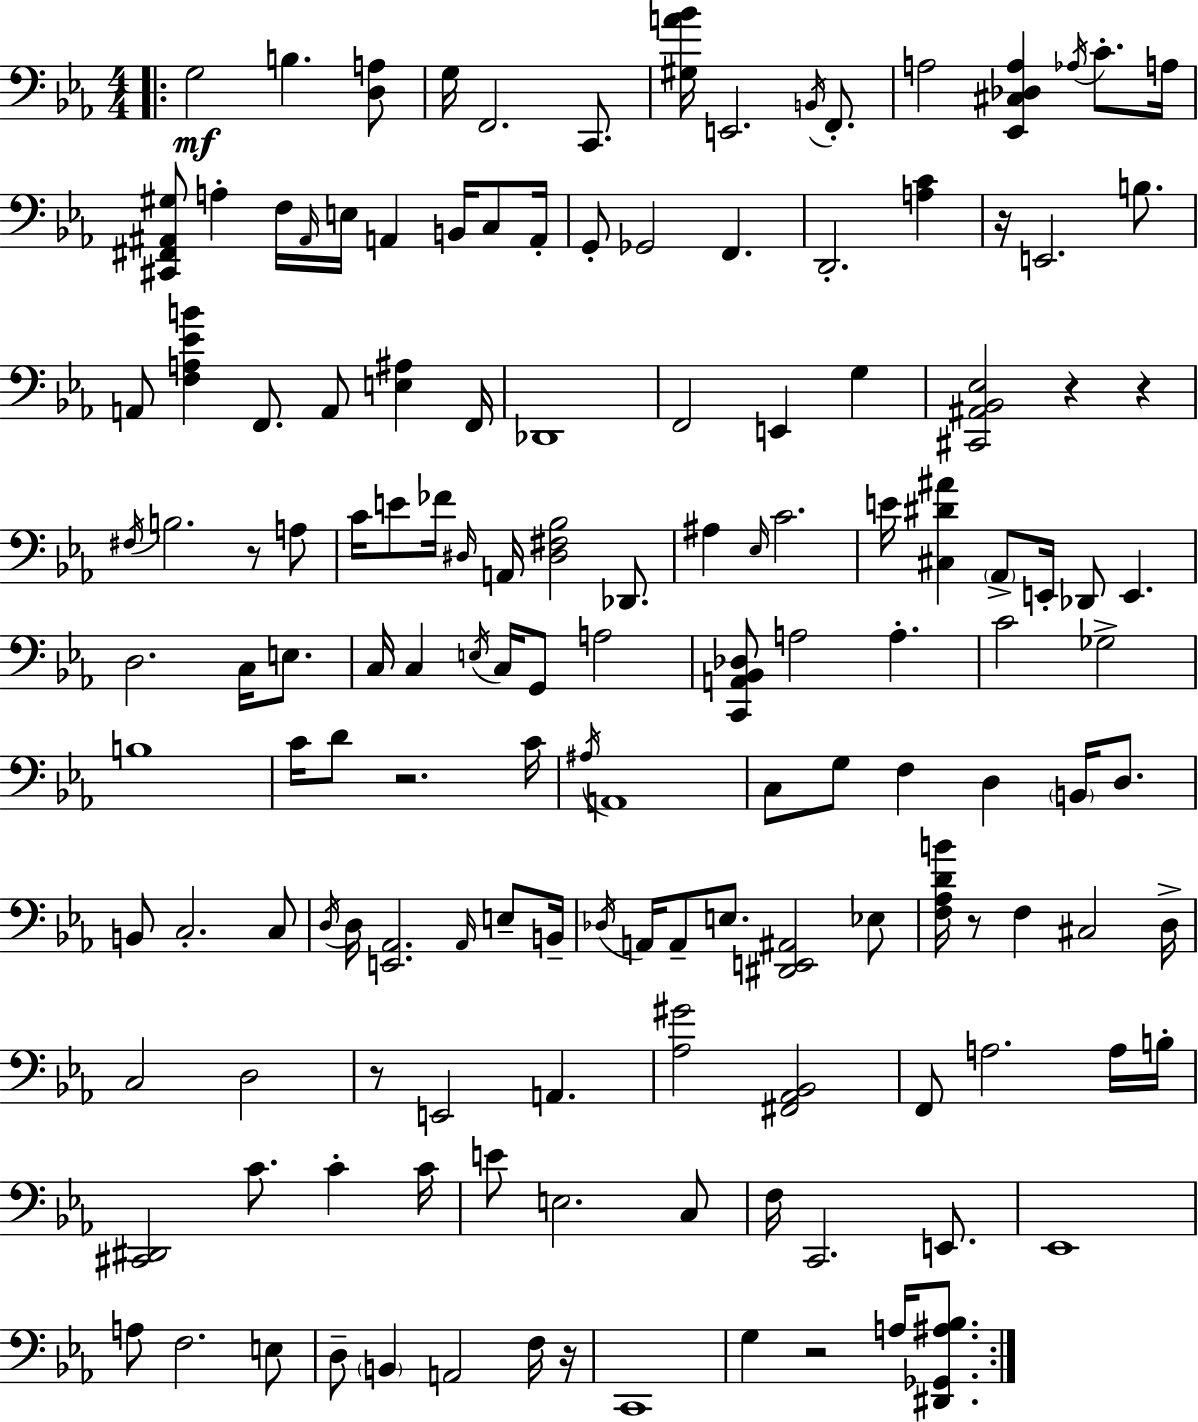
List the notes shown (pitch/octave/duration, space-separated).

G3/h B3/q. [D3,A3]/e G3/s F2/h. C2/e. [G#3,A4,Bb4]/s E2/h. {B2/s} F2/e. A3/h [Eb2,C#3,Db3,A3]/q {Ab3/s} C4/e. A3/s [C#2,F#2,A#2,G#3]/e A3/q F3/s {A#2/s} E3/s A2/q B2/s C3/e A2/s G2/e Gb2/h F2/q. D2/h. [A3,C4]/q R/s E2/h. B3/e. A2/e [F3,A3,Eb4,B4]/q F2/e. A2/e [E3,A#3]/q F2/s Db2/w F2/h E2/q G3/q [C#2,A#2,Bb2,Eb3]/h R/q R/q {F#3/s} B3/h. R/e A3/e C4/s E4/e Fb4/s {D#3/s} A2/s [D#3,F#3,Bb3]/h Db2/e. A#3/q {Eb3/s} C4/h. E4/s [C#3,D#4,A#4]/q Ab2/e E2/s Db2/e E2/q. D3/h. C3/s E3/e. C3/s C3/q {E3/s} C3/s G2/e A3/h [C2,A2,Bb2,Db3]/e A3/h A3/q. C4/h Gb3/h B3/w C4/s D4/e R/h. C4/s {A#3/s} A2/w C3/e G3/e F3/q D3/q B2/s D3/e. B2/e C3/h. C3/e {D3/s} D3/s [E2,Ab2]/h. {Ab2/s} E3/e B2/s {Db3/s} A2/s A2/e E3/e. [D#2,E2,A#2]/h Eb3/e [F3,Ab3,D4,B4]/s R/e F3/q C#3/h D3/s C3/h D3/h R/e E2/h A2/q. [Ab3,G#4]/h [F#2,Ab2,Bb2]/h F2/e A3/h. A3/s B3/s [C#2,D#2]/h C4/e. C4/q C4/s E4/e E3/h. C3/e F3/s C2/h. E2/e. Eb2/w A3/e F3/h. E3/e D3/e B2/q A2/h F3/s R/s C2/w G3/q R/h A3/s [D#2,Gb2,A#3,Bb3]/e.